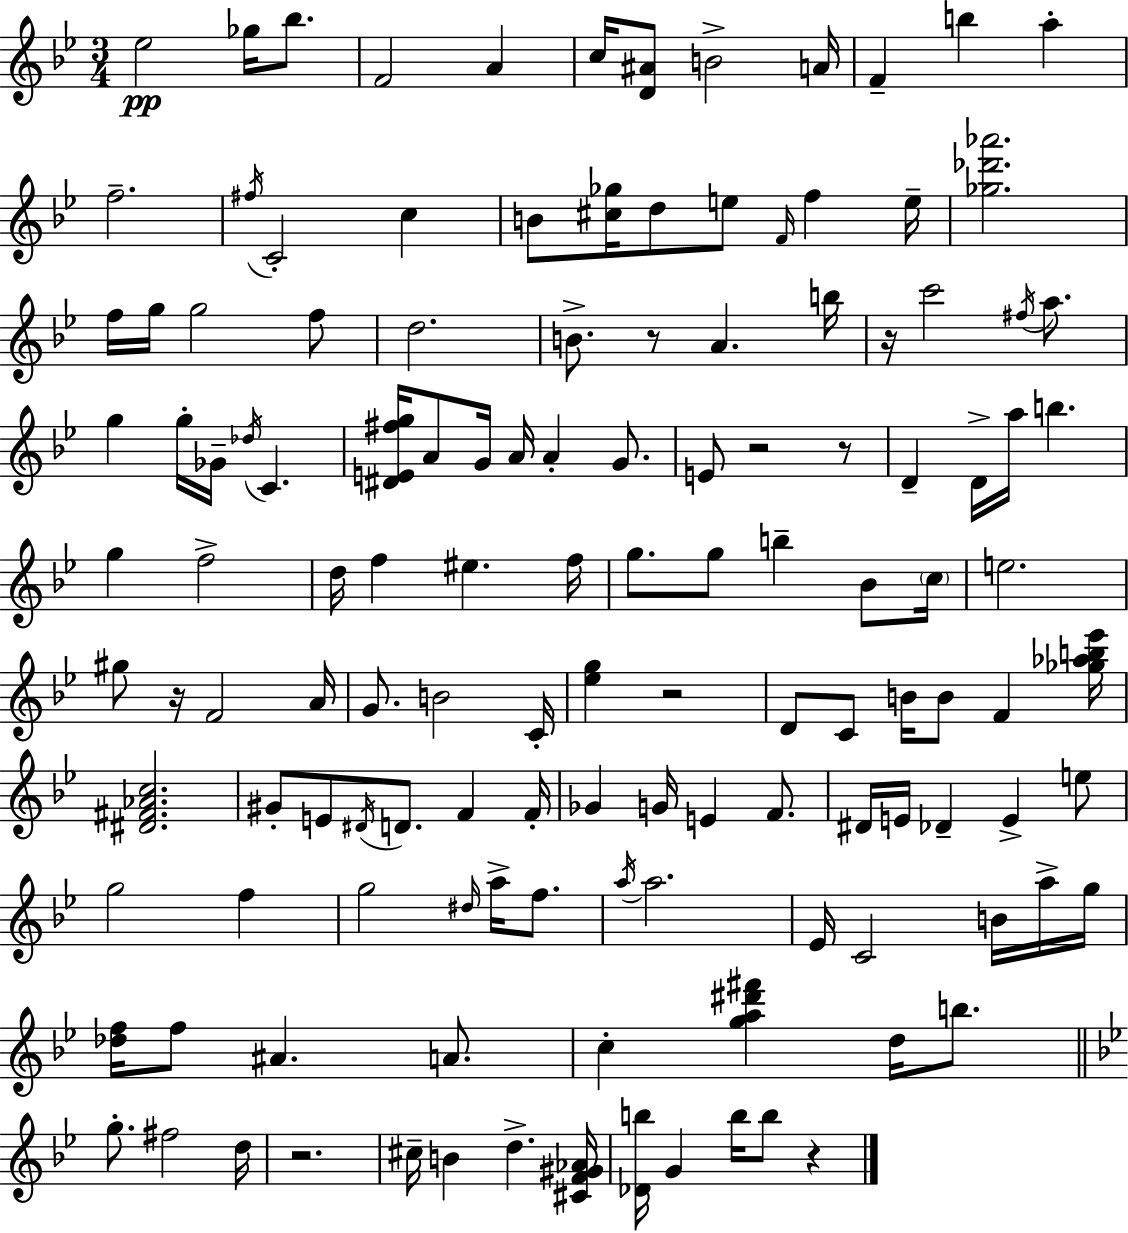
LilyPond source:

{
  \clef treble
  \numericTimeSignature
  \time 3/4
  \key g \minor
  ees''2\pp ges''16 bes''8. | f'2 a'4 | c''16 <d' ais'>8 b'2-> a'16 | f'4-- b''4 a''4-. | \break f''2.-- | \acciaccatura { fis''16 } c'2-. c''4 | b'8 <cis'' ges''>16 d''8 e''8 \grace { f'16 } f''4 e''16-- | <ges'' des''' aes'''>2. | \break f''16 g''16 g''2 f''8 | d''2. | b'8.-> r8 a'4. b''16 | r16 c'''2 \acciaccatura { fis''16 } a''8. | \break g''4 g''16-. ges'16-- \acciaccatura { des''16 } c'4. | <dis' e' fis'' g''>16 a'8 g'16 a'16 a'4-. g'8. | e'8 r2 r8 | d'4-- d'16-> a''16 b''4. | \break g''4 f''2-> | d''16 f''4 eis''4. f''16 | g''8. g''8 b''4-- bes'8 \parenthesize c''16 | e''2. | \break gis''8 r16 f'2 a'16 | g'8. b'2 c'16-. | <ees'' g''>4 r2 | d'8 c'8 b'16 b'8 f'4 <ges'' aes'' b'' ees'''>16 | \break <dis' fis' aes' c''>2. | gis'8-. e'8 \acciaccatura { dis'16 } d'8. f'4 f'16-. | ges'4 g'16 e'4 f'8. | dis'16 e'16 des'4-- e'4-> e''8 | \break g''2 f''4 | g''2 \grace { dis''16 } a''16-> f''8. | \acciaccatura { a''16 } a''2. | ees'16 c'2 b'16 a''16-> g''16 | \break <des'' f''>16 f''8 ais'4. a'8. | c''4-. <g'' a'' dis''' fis'''>4 d''16 b''8. | \bar "||" \break \key bes \major g''8.-. fis''2 d''16 | r2. | cis''16-- b'4 d''4.-> <cis' f' gis' aes'>16 | <des' b''>16 g'4 b''16 b''8 r4 | \break \bar "|."
}